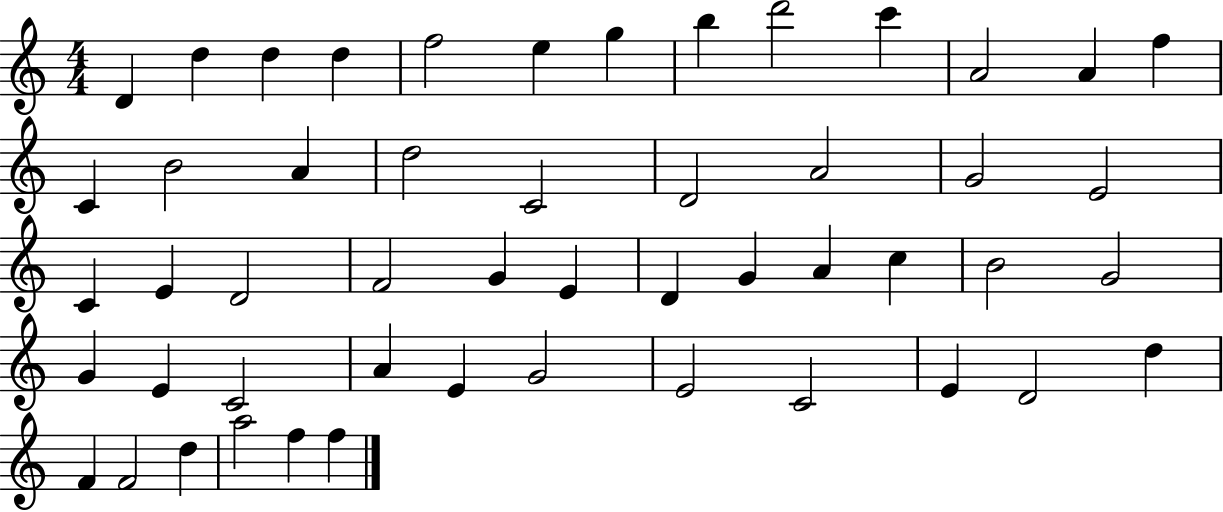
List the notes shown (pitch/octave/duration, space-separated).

D4/q D5/q D5/q D5/q F5/h E5/q G5/q B5/q D6/h C6/q A4/h A4/q F5/q C4/q B4/h A4/q D5/h C4/h D4/h A4/h G4/h E4/h C4/q E4/q D4/h F4/h G4/q E4/q D4/q G4/q A4/q C5/q B4/h G4/h G4/q E4/q C4/h A4/q E4/q G4/h E4/h C4/h E4/q D4/h D5/q F4/q F4/h D5/q A5/h F5/q F5/q